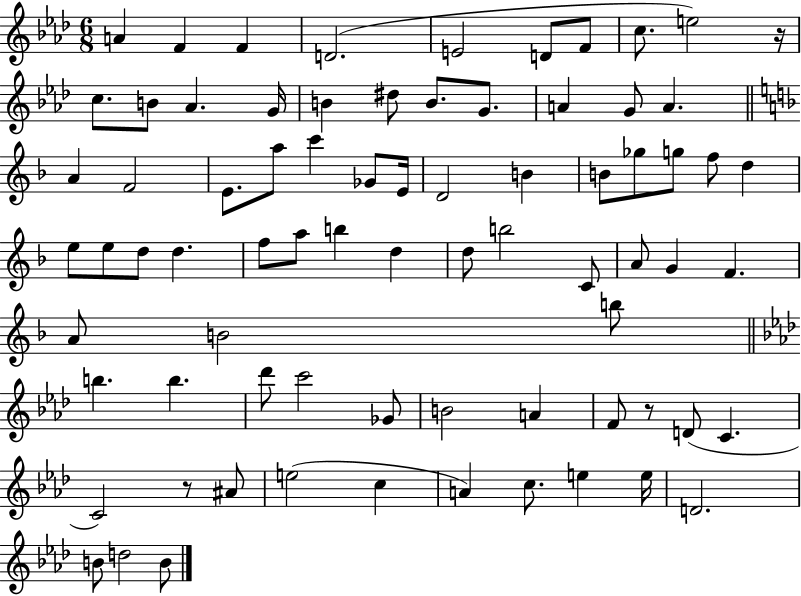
X:1
T:
M:6/8
L:1/8
K:Ab
=A2 F2 F2 | (=D6 | =E4 =D F | c3/2 =e4) z/2 |
c3/2 =B A3 G/2 | =B2 ^d =B3/2 G3/2 | =A2 G =A3 ||
K:Dm
A2 F4 | E3/2 a c'2 _G E/2 | D4 =B2 | =B _g =g f d2 |
e e d d3 | f a =b2 d2 | d =b4 C | A G2 F3 |
A =B4 =b ||
K:Ab
=b3 =b3 | d' c'4 _G | =B4 =A2 | F z (=D C3 |
C4) z ^A | (=e4 c2 | =A2) c3/2 =e2 =e/2 | =D6 |
=B =d4 =B |]